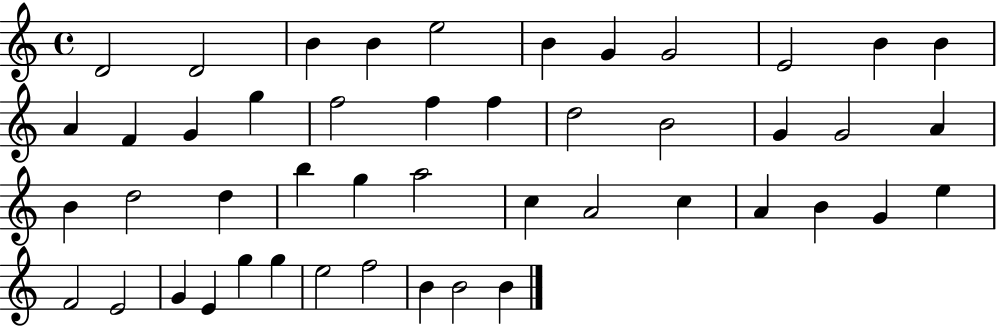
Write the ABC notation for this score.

X:1
T:
M:C
L:1/8
K:C
D4 D4 | B2 B2 e4 | B2 G2 G4 | E4 B2 B2 |
A2 F2 G2 g2 | f4 f2 f2 | d4 B4 | G2 G4 A2 |
B2 d4 d2 | b2 g2 a4 | c2 A4 c2 | A2 B2 G2 e2 |
F4 E4 | G2 E2 g2 g2 | e4 f4 | B2 B4 B2 |]